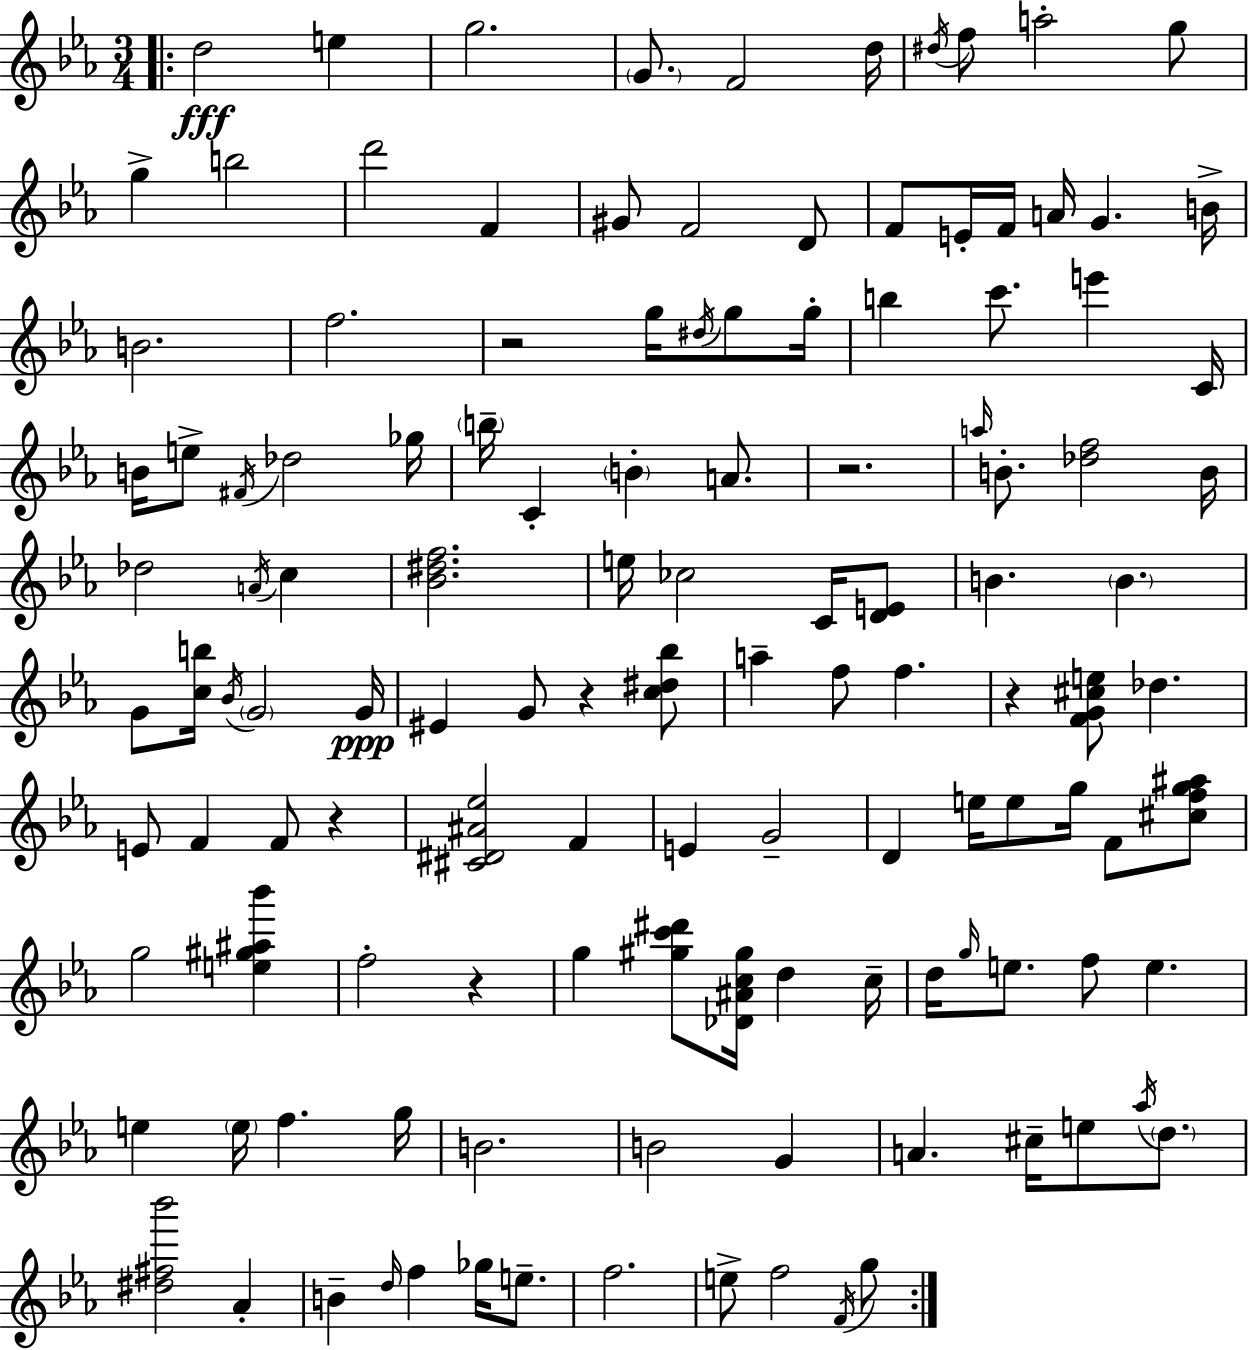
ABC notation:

X:1
T:
M:3/4
L:1/8
K:Eb
|: !fff!d4 =e2 | g6 | G3/2 F4 d/2 | {/^d/2} f .=a4 g |
!accent!g2 =b4 | d'4 F2 | ^G F4 D | F .=E/2 F/2 =A/2 G3 !accent!=B/2 |
=B6 | f6 | z4 g/2 {/^d/2} g .g/2 | =b2 c'3/2 =e'2 C/2 |
=B/2 !accent!=e {/^F/2} _d4 _g/2 | !tenuto!=b/2 .C2 .=B2 =A3/2 | z6 | {=a/2} .=B3/2 [_df]4 =B/2 |
_d4 {/=A/2} c2 | [B^df]6 | =e/2 _c4 =C/2 [D=E] | =B3 =B3 |
G [c=b]/2 {/_B/2} G4 !ppp!G/2 | ^E2 G z2 [c^db] | !tenuto!=a2 f f3 | z2 [FG^c=e] _d3 |
=E F2 F z2 | [^C^D^Ae]4 F2 | =E2 !tenuto!G4 | D2 =e/2 =e g/2 F [^cfg^a] |
g4 [=e^g^ab']2 | .f4 z2 | g2 [^gc'^d'] [_D^Ac^g]/2 =d2 !tenuto!c/2 | d/2 {g/2} =e3/2 f =e3 |
=e2 =e/2 f3 g/2 | =B6 | =B4 G2 | =A3 !tenuto!^c/2 =e {/_a/2} d3/2 |
[^d^fb']4 .A2 | !tenuto!=B2 {d/2} f2 _g/2 !tenuto!=e3/2 | f6 | !accent!=e f4 {/F/2} g :|